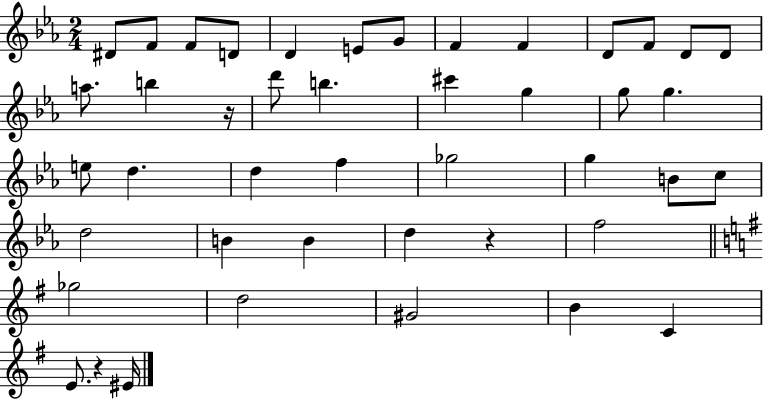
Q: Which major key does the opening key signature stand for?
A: Eb major